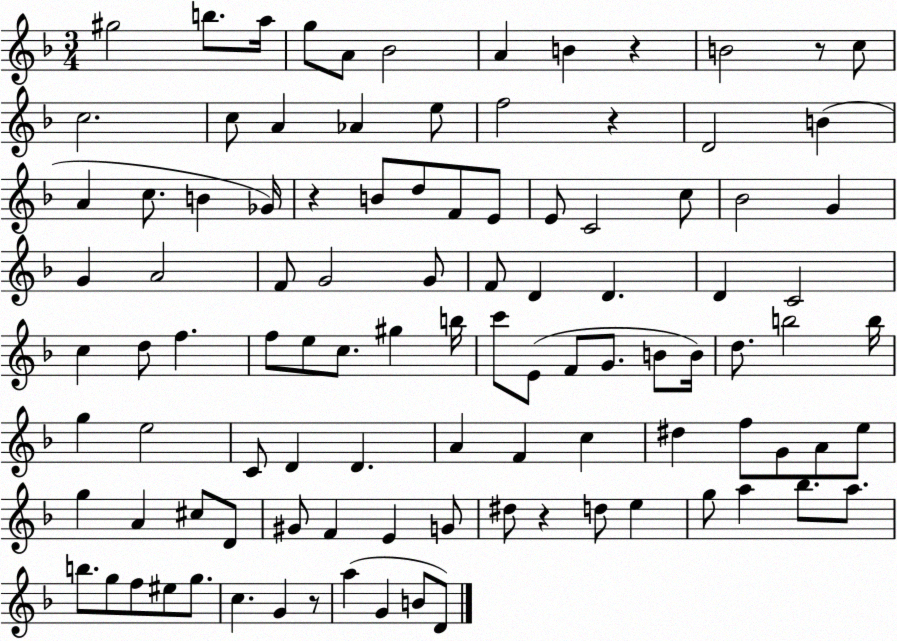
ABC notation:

X:1
T:
M:3/4
L:1/8
K:F
^g4 =b3/2 a/2 | g A B4 | A2 =B2 z2 | =B4 z c |
c6 | c A2 _A2 e | f4 z2 | D4 (=B2 |
A2 c3/2 =B2 _G/2) | z2 =B d F E | E C4 c | B4 G2 |
G2 A4 | F G4 G | F D2 D3 | D2 C4 |
c2 d f3 | f e c3/2 ^g2 =b/2 | c' (E F G3/2 =B =B/2) | d3/2 =b4 =b/2 |
g2 e4 | C D2 D3 | A2 F2 c2 | ^d2 f G A e |
g2 A2 ^c D | ^G F2 E2 =G | ^d z2 =d e2 | g a2 b3/2 a3/2 |
=b3/2 g f ^e g3/2 | c3 G2 z | (a2 G2 =B D) |]